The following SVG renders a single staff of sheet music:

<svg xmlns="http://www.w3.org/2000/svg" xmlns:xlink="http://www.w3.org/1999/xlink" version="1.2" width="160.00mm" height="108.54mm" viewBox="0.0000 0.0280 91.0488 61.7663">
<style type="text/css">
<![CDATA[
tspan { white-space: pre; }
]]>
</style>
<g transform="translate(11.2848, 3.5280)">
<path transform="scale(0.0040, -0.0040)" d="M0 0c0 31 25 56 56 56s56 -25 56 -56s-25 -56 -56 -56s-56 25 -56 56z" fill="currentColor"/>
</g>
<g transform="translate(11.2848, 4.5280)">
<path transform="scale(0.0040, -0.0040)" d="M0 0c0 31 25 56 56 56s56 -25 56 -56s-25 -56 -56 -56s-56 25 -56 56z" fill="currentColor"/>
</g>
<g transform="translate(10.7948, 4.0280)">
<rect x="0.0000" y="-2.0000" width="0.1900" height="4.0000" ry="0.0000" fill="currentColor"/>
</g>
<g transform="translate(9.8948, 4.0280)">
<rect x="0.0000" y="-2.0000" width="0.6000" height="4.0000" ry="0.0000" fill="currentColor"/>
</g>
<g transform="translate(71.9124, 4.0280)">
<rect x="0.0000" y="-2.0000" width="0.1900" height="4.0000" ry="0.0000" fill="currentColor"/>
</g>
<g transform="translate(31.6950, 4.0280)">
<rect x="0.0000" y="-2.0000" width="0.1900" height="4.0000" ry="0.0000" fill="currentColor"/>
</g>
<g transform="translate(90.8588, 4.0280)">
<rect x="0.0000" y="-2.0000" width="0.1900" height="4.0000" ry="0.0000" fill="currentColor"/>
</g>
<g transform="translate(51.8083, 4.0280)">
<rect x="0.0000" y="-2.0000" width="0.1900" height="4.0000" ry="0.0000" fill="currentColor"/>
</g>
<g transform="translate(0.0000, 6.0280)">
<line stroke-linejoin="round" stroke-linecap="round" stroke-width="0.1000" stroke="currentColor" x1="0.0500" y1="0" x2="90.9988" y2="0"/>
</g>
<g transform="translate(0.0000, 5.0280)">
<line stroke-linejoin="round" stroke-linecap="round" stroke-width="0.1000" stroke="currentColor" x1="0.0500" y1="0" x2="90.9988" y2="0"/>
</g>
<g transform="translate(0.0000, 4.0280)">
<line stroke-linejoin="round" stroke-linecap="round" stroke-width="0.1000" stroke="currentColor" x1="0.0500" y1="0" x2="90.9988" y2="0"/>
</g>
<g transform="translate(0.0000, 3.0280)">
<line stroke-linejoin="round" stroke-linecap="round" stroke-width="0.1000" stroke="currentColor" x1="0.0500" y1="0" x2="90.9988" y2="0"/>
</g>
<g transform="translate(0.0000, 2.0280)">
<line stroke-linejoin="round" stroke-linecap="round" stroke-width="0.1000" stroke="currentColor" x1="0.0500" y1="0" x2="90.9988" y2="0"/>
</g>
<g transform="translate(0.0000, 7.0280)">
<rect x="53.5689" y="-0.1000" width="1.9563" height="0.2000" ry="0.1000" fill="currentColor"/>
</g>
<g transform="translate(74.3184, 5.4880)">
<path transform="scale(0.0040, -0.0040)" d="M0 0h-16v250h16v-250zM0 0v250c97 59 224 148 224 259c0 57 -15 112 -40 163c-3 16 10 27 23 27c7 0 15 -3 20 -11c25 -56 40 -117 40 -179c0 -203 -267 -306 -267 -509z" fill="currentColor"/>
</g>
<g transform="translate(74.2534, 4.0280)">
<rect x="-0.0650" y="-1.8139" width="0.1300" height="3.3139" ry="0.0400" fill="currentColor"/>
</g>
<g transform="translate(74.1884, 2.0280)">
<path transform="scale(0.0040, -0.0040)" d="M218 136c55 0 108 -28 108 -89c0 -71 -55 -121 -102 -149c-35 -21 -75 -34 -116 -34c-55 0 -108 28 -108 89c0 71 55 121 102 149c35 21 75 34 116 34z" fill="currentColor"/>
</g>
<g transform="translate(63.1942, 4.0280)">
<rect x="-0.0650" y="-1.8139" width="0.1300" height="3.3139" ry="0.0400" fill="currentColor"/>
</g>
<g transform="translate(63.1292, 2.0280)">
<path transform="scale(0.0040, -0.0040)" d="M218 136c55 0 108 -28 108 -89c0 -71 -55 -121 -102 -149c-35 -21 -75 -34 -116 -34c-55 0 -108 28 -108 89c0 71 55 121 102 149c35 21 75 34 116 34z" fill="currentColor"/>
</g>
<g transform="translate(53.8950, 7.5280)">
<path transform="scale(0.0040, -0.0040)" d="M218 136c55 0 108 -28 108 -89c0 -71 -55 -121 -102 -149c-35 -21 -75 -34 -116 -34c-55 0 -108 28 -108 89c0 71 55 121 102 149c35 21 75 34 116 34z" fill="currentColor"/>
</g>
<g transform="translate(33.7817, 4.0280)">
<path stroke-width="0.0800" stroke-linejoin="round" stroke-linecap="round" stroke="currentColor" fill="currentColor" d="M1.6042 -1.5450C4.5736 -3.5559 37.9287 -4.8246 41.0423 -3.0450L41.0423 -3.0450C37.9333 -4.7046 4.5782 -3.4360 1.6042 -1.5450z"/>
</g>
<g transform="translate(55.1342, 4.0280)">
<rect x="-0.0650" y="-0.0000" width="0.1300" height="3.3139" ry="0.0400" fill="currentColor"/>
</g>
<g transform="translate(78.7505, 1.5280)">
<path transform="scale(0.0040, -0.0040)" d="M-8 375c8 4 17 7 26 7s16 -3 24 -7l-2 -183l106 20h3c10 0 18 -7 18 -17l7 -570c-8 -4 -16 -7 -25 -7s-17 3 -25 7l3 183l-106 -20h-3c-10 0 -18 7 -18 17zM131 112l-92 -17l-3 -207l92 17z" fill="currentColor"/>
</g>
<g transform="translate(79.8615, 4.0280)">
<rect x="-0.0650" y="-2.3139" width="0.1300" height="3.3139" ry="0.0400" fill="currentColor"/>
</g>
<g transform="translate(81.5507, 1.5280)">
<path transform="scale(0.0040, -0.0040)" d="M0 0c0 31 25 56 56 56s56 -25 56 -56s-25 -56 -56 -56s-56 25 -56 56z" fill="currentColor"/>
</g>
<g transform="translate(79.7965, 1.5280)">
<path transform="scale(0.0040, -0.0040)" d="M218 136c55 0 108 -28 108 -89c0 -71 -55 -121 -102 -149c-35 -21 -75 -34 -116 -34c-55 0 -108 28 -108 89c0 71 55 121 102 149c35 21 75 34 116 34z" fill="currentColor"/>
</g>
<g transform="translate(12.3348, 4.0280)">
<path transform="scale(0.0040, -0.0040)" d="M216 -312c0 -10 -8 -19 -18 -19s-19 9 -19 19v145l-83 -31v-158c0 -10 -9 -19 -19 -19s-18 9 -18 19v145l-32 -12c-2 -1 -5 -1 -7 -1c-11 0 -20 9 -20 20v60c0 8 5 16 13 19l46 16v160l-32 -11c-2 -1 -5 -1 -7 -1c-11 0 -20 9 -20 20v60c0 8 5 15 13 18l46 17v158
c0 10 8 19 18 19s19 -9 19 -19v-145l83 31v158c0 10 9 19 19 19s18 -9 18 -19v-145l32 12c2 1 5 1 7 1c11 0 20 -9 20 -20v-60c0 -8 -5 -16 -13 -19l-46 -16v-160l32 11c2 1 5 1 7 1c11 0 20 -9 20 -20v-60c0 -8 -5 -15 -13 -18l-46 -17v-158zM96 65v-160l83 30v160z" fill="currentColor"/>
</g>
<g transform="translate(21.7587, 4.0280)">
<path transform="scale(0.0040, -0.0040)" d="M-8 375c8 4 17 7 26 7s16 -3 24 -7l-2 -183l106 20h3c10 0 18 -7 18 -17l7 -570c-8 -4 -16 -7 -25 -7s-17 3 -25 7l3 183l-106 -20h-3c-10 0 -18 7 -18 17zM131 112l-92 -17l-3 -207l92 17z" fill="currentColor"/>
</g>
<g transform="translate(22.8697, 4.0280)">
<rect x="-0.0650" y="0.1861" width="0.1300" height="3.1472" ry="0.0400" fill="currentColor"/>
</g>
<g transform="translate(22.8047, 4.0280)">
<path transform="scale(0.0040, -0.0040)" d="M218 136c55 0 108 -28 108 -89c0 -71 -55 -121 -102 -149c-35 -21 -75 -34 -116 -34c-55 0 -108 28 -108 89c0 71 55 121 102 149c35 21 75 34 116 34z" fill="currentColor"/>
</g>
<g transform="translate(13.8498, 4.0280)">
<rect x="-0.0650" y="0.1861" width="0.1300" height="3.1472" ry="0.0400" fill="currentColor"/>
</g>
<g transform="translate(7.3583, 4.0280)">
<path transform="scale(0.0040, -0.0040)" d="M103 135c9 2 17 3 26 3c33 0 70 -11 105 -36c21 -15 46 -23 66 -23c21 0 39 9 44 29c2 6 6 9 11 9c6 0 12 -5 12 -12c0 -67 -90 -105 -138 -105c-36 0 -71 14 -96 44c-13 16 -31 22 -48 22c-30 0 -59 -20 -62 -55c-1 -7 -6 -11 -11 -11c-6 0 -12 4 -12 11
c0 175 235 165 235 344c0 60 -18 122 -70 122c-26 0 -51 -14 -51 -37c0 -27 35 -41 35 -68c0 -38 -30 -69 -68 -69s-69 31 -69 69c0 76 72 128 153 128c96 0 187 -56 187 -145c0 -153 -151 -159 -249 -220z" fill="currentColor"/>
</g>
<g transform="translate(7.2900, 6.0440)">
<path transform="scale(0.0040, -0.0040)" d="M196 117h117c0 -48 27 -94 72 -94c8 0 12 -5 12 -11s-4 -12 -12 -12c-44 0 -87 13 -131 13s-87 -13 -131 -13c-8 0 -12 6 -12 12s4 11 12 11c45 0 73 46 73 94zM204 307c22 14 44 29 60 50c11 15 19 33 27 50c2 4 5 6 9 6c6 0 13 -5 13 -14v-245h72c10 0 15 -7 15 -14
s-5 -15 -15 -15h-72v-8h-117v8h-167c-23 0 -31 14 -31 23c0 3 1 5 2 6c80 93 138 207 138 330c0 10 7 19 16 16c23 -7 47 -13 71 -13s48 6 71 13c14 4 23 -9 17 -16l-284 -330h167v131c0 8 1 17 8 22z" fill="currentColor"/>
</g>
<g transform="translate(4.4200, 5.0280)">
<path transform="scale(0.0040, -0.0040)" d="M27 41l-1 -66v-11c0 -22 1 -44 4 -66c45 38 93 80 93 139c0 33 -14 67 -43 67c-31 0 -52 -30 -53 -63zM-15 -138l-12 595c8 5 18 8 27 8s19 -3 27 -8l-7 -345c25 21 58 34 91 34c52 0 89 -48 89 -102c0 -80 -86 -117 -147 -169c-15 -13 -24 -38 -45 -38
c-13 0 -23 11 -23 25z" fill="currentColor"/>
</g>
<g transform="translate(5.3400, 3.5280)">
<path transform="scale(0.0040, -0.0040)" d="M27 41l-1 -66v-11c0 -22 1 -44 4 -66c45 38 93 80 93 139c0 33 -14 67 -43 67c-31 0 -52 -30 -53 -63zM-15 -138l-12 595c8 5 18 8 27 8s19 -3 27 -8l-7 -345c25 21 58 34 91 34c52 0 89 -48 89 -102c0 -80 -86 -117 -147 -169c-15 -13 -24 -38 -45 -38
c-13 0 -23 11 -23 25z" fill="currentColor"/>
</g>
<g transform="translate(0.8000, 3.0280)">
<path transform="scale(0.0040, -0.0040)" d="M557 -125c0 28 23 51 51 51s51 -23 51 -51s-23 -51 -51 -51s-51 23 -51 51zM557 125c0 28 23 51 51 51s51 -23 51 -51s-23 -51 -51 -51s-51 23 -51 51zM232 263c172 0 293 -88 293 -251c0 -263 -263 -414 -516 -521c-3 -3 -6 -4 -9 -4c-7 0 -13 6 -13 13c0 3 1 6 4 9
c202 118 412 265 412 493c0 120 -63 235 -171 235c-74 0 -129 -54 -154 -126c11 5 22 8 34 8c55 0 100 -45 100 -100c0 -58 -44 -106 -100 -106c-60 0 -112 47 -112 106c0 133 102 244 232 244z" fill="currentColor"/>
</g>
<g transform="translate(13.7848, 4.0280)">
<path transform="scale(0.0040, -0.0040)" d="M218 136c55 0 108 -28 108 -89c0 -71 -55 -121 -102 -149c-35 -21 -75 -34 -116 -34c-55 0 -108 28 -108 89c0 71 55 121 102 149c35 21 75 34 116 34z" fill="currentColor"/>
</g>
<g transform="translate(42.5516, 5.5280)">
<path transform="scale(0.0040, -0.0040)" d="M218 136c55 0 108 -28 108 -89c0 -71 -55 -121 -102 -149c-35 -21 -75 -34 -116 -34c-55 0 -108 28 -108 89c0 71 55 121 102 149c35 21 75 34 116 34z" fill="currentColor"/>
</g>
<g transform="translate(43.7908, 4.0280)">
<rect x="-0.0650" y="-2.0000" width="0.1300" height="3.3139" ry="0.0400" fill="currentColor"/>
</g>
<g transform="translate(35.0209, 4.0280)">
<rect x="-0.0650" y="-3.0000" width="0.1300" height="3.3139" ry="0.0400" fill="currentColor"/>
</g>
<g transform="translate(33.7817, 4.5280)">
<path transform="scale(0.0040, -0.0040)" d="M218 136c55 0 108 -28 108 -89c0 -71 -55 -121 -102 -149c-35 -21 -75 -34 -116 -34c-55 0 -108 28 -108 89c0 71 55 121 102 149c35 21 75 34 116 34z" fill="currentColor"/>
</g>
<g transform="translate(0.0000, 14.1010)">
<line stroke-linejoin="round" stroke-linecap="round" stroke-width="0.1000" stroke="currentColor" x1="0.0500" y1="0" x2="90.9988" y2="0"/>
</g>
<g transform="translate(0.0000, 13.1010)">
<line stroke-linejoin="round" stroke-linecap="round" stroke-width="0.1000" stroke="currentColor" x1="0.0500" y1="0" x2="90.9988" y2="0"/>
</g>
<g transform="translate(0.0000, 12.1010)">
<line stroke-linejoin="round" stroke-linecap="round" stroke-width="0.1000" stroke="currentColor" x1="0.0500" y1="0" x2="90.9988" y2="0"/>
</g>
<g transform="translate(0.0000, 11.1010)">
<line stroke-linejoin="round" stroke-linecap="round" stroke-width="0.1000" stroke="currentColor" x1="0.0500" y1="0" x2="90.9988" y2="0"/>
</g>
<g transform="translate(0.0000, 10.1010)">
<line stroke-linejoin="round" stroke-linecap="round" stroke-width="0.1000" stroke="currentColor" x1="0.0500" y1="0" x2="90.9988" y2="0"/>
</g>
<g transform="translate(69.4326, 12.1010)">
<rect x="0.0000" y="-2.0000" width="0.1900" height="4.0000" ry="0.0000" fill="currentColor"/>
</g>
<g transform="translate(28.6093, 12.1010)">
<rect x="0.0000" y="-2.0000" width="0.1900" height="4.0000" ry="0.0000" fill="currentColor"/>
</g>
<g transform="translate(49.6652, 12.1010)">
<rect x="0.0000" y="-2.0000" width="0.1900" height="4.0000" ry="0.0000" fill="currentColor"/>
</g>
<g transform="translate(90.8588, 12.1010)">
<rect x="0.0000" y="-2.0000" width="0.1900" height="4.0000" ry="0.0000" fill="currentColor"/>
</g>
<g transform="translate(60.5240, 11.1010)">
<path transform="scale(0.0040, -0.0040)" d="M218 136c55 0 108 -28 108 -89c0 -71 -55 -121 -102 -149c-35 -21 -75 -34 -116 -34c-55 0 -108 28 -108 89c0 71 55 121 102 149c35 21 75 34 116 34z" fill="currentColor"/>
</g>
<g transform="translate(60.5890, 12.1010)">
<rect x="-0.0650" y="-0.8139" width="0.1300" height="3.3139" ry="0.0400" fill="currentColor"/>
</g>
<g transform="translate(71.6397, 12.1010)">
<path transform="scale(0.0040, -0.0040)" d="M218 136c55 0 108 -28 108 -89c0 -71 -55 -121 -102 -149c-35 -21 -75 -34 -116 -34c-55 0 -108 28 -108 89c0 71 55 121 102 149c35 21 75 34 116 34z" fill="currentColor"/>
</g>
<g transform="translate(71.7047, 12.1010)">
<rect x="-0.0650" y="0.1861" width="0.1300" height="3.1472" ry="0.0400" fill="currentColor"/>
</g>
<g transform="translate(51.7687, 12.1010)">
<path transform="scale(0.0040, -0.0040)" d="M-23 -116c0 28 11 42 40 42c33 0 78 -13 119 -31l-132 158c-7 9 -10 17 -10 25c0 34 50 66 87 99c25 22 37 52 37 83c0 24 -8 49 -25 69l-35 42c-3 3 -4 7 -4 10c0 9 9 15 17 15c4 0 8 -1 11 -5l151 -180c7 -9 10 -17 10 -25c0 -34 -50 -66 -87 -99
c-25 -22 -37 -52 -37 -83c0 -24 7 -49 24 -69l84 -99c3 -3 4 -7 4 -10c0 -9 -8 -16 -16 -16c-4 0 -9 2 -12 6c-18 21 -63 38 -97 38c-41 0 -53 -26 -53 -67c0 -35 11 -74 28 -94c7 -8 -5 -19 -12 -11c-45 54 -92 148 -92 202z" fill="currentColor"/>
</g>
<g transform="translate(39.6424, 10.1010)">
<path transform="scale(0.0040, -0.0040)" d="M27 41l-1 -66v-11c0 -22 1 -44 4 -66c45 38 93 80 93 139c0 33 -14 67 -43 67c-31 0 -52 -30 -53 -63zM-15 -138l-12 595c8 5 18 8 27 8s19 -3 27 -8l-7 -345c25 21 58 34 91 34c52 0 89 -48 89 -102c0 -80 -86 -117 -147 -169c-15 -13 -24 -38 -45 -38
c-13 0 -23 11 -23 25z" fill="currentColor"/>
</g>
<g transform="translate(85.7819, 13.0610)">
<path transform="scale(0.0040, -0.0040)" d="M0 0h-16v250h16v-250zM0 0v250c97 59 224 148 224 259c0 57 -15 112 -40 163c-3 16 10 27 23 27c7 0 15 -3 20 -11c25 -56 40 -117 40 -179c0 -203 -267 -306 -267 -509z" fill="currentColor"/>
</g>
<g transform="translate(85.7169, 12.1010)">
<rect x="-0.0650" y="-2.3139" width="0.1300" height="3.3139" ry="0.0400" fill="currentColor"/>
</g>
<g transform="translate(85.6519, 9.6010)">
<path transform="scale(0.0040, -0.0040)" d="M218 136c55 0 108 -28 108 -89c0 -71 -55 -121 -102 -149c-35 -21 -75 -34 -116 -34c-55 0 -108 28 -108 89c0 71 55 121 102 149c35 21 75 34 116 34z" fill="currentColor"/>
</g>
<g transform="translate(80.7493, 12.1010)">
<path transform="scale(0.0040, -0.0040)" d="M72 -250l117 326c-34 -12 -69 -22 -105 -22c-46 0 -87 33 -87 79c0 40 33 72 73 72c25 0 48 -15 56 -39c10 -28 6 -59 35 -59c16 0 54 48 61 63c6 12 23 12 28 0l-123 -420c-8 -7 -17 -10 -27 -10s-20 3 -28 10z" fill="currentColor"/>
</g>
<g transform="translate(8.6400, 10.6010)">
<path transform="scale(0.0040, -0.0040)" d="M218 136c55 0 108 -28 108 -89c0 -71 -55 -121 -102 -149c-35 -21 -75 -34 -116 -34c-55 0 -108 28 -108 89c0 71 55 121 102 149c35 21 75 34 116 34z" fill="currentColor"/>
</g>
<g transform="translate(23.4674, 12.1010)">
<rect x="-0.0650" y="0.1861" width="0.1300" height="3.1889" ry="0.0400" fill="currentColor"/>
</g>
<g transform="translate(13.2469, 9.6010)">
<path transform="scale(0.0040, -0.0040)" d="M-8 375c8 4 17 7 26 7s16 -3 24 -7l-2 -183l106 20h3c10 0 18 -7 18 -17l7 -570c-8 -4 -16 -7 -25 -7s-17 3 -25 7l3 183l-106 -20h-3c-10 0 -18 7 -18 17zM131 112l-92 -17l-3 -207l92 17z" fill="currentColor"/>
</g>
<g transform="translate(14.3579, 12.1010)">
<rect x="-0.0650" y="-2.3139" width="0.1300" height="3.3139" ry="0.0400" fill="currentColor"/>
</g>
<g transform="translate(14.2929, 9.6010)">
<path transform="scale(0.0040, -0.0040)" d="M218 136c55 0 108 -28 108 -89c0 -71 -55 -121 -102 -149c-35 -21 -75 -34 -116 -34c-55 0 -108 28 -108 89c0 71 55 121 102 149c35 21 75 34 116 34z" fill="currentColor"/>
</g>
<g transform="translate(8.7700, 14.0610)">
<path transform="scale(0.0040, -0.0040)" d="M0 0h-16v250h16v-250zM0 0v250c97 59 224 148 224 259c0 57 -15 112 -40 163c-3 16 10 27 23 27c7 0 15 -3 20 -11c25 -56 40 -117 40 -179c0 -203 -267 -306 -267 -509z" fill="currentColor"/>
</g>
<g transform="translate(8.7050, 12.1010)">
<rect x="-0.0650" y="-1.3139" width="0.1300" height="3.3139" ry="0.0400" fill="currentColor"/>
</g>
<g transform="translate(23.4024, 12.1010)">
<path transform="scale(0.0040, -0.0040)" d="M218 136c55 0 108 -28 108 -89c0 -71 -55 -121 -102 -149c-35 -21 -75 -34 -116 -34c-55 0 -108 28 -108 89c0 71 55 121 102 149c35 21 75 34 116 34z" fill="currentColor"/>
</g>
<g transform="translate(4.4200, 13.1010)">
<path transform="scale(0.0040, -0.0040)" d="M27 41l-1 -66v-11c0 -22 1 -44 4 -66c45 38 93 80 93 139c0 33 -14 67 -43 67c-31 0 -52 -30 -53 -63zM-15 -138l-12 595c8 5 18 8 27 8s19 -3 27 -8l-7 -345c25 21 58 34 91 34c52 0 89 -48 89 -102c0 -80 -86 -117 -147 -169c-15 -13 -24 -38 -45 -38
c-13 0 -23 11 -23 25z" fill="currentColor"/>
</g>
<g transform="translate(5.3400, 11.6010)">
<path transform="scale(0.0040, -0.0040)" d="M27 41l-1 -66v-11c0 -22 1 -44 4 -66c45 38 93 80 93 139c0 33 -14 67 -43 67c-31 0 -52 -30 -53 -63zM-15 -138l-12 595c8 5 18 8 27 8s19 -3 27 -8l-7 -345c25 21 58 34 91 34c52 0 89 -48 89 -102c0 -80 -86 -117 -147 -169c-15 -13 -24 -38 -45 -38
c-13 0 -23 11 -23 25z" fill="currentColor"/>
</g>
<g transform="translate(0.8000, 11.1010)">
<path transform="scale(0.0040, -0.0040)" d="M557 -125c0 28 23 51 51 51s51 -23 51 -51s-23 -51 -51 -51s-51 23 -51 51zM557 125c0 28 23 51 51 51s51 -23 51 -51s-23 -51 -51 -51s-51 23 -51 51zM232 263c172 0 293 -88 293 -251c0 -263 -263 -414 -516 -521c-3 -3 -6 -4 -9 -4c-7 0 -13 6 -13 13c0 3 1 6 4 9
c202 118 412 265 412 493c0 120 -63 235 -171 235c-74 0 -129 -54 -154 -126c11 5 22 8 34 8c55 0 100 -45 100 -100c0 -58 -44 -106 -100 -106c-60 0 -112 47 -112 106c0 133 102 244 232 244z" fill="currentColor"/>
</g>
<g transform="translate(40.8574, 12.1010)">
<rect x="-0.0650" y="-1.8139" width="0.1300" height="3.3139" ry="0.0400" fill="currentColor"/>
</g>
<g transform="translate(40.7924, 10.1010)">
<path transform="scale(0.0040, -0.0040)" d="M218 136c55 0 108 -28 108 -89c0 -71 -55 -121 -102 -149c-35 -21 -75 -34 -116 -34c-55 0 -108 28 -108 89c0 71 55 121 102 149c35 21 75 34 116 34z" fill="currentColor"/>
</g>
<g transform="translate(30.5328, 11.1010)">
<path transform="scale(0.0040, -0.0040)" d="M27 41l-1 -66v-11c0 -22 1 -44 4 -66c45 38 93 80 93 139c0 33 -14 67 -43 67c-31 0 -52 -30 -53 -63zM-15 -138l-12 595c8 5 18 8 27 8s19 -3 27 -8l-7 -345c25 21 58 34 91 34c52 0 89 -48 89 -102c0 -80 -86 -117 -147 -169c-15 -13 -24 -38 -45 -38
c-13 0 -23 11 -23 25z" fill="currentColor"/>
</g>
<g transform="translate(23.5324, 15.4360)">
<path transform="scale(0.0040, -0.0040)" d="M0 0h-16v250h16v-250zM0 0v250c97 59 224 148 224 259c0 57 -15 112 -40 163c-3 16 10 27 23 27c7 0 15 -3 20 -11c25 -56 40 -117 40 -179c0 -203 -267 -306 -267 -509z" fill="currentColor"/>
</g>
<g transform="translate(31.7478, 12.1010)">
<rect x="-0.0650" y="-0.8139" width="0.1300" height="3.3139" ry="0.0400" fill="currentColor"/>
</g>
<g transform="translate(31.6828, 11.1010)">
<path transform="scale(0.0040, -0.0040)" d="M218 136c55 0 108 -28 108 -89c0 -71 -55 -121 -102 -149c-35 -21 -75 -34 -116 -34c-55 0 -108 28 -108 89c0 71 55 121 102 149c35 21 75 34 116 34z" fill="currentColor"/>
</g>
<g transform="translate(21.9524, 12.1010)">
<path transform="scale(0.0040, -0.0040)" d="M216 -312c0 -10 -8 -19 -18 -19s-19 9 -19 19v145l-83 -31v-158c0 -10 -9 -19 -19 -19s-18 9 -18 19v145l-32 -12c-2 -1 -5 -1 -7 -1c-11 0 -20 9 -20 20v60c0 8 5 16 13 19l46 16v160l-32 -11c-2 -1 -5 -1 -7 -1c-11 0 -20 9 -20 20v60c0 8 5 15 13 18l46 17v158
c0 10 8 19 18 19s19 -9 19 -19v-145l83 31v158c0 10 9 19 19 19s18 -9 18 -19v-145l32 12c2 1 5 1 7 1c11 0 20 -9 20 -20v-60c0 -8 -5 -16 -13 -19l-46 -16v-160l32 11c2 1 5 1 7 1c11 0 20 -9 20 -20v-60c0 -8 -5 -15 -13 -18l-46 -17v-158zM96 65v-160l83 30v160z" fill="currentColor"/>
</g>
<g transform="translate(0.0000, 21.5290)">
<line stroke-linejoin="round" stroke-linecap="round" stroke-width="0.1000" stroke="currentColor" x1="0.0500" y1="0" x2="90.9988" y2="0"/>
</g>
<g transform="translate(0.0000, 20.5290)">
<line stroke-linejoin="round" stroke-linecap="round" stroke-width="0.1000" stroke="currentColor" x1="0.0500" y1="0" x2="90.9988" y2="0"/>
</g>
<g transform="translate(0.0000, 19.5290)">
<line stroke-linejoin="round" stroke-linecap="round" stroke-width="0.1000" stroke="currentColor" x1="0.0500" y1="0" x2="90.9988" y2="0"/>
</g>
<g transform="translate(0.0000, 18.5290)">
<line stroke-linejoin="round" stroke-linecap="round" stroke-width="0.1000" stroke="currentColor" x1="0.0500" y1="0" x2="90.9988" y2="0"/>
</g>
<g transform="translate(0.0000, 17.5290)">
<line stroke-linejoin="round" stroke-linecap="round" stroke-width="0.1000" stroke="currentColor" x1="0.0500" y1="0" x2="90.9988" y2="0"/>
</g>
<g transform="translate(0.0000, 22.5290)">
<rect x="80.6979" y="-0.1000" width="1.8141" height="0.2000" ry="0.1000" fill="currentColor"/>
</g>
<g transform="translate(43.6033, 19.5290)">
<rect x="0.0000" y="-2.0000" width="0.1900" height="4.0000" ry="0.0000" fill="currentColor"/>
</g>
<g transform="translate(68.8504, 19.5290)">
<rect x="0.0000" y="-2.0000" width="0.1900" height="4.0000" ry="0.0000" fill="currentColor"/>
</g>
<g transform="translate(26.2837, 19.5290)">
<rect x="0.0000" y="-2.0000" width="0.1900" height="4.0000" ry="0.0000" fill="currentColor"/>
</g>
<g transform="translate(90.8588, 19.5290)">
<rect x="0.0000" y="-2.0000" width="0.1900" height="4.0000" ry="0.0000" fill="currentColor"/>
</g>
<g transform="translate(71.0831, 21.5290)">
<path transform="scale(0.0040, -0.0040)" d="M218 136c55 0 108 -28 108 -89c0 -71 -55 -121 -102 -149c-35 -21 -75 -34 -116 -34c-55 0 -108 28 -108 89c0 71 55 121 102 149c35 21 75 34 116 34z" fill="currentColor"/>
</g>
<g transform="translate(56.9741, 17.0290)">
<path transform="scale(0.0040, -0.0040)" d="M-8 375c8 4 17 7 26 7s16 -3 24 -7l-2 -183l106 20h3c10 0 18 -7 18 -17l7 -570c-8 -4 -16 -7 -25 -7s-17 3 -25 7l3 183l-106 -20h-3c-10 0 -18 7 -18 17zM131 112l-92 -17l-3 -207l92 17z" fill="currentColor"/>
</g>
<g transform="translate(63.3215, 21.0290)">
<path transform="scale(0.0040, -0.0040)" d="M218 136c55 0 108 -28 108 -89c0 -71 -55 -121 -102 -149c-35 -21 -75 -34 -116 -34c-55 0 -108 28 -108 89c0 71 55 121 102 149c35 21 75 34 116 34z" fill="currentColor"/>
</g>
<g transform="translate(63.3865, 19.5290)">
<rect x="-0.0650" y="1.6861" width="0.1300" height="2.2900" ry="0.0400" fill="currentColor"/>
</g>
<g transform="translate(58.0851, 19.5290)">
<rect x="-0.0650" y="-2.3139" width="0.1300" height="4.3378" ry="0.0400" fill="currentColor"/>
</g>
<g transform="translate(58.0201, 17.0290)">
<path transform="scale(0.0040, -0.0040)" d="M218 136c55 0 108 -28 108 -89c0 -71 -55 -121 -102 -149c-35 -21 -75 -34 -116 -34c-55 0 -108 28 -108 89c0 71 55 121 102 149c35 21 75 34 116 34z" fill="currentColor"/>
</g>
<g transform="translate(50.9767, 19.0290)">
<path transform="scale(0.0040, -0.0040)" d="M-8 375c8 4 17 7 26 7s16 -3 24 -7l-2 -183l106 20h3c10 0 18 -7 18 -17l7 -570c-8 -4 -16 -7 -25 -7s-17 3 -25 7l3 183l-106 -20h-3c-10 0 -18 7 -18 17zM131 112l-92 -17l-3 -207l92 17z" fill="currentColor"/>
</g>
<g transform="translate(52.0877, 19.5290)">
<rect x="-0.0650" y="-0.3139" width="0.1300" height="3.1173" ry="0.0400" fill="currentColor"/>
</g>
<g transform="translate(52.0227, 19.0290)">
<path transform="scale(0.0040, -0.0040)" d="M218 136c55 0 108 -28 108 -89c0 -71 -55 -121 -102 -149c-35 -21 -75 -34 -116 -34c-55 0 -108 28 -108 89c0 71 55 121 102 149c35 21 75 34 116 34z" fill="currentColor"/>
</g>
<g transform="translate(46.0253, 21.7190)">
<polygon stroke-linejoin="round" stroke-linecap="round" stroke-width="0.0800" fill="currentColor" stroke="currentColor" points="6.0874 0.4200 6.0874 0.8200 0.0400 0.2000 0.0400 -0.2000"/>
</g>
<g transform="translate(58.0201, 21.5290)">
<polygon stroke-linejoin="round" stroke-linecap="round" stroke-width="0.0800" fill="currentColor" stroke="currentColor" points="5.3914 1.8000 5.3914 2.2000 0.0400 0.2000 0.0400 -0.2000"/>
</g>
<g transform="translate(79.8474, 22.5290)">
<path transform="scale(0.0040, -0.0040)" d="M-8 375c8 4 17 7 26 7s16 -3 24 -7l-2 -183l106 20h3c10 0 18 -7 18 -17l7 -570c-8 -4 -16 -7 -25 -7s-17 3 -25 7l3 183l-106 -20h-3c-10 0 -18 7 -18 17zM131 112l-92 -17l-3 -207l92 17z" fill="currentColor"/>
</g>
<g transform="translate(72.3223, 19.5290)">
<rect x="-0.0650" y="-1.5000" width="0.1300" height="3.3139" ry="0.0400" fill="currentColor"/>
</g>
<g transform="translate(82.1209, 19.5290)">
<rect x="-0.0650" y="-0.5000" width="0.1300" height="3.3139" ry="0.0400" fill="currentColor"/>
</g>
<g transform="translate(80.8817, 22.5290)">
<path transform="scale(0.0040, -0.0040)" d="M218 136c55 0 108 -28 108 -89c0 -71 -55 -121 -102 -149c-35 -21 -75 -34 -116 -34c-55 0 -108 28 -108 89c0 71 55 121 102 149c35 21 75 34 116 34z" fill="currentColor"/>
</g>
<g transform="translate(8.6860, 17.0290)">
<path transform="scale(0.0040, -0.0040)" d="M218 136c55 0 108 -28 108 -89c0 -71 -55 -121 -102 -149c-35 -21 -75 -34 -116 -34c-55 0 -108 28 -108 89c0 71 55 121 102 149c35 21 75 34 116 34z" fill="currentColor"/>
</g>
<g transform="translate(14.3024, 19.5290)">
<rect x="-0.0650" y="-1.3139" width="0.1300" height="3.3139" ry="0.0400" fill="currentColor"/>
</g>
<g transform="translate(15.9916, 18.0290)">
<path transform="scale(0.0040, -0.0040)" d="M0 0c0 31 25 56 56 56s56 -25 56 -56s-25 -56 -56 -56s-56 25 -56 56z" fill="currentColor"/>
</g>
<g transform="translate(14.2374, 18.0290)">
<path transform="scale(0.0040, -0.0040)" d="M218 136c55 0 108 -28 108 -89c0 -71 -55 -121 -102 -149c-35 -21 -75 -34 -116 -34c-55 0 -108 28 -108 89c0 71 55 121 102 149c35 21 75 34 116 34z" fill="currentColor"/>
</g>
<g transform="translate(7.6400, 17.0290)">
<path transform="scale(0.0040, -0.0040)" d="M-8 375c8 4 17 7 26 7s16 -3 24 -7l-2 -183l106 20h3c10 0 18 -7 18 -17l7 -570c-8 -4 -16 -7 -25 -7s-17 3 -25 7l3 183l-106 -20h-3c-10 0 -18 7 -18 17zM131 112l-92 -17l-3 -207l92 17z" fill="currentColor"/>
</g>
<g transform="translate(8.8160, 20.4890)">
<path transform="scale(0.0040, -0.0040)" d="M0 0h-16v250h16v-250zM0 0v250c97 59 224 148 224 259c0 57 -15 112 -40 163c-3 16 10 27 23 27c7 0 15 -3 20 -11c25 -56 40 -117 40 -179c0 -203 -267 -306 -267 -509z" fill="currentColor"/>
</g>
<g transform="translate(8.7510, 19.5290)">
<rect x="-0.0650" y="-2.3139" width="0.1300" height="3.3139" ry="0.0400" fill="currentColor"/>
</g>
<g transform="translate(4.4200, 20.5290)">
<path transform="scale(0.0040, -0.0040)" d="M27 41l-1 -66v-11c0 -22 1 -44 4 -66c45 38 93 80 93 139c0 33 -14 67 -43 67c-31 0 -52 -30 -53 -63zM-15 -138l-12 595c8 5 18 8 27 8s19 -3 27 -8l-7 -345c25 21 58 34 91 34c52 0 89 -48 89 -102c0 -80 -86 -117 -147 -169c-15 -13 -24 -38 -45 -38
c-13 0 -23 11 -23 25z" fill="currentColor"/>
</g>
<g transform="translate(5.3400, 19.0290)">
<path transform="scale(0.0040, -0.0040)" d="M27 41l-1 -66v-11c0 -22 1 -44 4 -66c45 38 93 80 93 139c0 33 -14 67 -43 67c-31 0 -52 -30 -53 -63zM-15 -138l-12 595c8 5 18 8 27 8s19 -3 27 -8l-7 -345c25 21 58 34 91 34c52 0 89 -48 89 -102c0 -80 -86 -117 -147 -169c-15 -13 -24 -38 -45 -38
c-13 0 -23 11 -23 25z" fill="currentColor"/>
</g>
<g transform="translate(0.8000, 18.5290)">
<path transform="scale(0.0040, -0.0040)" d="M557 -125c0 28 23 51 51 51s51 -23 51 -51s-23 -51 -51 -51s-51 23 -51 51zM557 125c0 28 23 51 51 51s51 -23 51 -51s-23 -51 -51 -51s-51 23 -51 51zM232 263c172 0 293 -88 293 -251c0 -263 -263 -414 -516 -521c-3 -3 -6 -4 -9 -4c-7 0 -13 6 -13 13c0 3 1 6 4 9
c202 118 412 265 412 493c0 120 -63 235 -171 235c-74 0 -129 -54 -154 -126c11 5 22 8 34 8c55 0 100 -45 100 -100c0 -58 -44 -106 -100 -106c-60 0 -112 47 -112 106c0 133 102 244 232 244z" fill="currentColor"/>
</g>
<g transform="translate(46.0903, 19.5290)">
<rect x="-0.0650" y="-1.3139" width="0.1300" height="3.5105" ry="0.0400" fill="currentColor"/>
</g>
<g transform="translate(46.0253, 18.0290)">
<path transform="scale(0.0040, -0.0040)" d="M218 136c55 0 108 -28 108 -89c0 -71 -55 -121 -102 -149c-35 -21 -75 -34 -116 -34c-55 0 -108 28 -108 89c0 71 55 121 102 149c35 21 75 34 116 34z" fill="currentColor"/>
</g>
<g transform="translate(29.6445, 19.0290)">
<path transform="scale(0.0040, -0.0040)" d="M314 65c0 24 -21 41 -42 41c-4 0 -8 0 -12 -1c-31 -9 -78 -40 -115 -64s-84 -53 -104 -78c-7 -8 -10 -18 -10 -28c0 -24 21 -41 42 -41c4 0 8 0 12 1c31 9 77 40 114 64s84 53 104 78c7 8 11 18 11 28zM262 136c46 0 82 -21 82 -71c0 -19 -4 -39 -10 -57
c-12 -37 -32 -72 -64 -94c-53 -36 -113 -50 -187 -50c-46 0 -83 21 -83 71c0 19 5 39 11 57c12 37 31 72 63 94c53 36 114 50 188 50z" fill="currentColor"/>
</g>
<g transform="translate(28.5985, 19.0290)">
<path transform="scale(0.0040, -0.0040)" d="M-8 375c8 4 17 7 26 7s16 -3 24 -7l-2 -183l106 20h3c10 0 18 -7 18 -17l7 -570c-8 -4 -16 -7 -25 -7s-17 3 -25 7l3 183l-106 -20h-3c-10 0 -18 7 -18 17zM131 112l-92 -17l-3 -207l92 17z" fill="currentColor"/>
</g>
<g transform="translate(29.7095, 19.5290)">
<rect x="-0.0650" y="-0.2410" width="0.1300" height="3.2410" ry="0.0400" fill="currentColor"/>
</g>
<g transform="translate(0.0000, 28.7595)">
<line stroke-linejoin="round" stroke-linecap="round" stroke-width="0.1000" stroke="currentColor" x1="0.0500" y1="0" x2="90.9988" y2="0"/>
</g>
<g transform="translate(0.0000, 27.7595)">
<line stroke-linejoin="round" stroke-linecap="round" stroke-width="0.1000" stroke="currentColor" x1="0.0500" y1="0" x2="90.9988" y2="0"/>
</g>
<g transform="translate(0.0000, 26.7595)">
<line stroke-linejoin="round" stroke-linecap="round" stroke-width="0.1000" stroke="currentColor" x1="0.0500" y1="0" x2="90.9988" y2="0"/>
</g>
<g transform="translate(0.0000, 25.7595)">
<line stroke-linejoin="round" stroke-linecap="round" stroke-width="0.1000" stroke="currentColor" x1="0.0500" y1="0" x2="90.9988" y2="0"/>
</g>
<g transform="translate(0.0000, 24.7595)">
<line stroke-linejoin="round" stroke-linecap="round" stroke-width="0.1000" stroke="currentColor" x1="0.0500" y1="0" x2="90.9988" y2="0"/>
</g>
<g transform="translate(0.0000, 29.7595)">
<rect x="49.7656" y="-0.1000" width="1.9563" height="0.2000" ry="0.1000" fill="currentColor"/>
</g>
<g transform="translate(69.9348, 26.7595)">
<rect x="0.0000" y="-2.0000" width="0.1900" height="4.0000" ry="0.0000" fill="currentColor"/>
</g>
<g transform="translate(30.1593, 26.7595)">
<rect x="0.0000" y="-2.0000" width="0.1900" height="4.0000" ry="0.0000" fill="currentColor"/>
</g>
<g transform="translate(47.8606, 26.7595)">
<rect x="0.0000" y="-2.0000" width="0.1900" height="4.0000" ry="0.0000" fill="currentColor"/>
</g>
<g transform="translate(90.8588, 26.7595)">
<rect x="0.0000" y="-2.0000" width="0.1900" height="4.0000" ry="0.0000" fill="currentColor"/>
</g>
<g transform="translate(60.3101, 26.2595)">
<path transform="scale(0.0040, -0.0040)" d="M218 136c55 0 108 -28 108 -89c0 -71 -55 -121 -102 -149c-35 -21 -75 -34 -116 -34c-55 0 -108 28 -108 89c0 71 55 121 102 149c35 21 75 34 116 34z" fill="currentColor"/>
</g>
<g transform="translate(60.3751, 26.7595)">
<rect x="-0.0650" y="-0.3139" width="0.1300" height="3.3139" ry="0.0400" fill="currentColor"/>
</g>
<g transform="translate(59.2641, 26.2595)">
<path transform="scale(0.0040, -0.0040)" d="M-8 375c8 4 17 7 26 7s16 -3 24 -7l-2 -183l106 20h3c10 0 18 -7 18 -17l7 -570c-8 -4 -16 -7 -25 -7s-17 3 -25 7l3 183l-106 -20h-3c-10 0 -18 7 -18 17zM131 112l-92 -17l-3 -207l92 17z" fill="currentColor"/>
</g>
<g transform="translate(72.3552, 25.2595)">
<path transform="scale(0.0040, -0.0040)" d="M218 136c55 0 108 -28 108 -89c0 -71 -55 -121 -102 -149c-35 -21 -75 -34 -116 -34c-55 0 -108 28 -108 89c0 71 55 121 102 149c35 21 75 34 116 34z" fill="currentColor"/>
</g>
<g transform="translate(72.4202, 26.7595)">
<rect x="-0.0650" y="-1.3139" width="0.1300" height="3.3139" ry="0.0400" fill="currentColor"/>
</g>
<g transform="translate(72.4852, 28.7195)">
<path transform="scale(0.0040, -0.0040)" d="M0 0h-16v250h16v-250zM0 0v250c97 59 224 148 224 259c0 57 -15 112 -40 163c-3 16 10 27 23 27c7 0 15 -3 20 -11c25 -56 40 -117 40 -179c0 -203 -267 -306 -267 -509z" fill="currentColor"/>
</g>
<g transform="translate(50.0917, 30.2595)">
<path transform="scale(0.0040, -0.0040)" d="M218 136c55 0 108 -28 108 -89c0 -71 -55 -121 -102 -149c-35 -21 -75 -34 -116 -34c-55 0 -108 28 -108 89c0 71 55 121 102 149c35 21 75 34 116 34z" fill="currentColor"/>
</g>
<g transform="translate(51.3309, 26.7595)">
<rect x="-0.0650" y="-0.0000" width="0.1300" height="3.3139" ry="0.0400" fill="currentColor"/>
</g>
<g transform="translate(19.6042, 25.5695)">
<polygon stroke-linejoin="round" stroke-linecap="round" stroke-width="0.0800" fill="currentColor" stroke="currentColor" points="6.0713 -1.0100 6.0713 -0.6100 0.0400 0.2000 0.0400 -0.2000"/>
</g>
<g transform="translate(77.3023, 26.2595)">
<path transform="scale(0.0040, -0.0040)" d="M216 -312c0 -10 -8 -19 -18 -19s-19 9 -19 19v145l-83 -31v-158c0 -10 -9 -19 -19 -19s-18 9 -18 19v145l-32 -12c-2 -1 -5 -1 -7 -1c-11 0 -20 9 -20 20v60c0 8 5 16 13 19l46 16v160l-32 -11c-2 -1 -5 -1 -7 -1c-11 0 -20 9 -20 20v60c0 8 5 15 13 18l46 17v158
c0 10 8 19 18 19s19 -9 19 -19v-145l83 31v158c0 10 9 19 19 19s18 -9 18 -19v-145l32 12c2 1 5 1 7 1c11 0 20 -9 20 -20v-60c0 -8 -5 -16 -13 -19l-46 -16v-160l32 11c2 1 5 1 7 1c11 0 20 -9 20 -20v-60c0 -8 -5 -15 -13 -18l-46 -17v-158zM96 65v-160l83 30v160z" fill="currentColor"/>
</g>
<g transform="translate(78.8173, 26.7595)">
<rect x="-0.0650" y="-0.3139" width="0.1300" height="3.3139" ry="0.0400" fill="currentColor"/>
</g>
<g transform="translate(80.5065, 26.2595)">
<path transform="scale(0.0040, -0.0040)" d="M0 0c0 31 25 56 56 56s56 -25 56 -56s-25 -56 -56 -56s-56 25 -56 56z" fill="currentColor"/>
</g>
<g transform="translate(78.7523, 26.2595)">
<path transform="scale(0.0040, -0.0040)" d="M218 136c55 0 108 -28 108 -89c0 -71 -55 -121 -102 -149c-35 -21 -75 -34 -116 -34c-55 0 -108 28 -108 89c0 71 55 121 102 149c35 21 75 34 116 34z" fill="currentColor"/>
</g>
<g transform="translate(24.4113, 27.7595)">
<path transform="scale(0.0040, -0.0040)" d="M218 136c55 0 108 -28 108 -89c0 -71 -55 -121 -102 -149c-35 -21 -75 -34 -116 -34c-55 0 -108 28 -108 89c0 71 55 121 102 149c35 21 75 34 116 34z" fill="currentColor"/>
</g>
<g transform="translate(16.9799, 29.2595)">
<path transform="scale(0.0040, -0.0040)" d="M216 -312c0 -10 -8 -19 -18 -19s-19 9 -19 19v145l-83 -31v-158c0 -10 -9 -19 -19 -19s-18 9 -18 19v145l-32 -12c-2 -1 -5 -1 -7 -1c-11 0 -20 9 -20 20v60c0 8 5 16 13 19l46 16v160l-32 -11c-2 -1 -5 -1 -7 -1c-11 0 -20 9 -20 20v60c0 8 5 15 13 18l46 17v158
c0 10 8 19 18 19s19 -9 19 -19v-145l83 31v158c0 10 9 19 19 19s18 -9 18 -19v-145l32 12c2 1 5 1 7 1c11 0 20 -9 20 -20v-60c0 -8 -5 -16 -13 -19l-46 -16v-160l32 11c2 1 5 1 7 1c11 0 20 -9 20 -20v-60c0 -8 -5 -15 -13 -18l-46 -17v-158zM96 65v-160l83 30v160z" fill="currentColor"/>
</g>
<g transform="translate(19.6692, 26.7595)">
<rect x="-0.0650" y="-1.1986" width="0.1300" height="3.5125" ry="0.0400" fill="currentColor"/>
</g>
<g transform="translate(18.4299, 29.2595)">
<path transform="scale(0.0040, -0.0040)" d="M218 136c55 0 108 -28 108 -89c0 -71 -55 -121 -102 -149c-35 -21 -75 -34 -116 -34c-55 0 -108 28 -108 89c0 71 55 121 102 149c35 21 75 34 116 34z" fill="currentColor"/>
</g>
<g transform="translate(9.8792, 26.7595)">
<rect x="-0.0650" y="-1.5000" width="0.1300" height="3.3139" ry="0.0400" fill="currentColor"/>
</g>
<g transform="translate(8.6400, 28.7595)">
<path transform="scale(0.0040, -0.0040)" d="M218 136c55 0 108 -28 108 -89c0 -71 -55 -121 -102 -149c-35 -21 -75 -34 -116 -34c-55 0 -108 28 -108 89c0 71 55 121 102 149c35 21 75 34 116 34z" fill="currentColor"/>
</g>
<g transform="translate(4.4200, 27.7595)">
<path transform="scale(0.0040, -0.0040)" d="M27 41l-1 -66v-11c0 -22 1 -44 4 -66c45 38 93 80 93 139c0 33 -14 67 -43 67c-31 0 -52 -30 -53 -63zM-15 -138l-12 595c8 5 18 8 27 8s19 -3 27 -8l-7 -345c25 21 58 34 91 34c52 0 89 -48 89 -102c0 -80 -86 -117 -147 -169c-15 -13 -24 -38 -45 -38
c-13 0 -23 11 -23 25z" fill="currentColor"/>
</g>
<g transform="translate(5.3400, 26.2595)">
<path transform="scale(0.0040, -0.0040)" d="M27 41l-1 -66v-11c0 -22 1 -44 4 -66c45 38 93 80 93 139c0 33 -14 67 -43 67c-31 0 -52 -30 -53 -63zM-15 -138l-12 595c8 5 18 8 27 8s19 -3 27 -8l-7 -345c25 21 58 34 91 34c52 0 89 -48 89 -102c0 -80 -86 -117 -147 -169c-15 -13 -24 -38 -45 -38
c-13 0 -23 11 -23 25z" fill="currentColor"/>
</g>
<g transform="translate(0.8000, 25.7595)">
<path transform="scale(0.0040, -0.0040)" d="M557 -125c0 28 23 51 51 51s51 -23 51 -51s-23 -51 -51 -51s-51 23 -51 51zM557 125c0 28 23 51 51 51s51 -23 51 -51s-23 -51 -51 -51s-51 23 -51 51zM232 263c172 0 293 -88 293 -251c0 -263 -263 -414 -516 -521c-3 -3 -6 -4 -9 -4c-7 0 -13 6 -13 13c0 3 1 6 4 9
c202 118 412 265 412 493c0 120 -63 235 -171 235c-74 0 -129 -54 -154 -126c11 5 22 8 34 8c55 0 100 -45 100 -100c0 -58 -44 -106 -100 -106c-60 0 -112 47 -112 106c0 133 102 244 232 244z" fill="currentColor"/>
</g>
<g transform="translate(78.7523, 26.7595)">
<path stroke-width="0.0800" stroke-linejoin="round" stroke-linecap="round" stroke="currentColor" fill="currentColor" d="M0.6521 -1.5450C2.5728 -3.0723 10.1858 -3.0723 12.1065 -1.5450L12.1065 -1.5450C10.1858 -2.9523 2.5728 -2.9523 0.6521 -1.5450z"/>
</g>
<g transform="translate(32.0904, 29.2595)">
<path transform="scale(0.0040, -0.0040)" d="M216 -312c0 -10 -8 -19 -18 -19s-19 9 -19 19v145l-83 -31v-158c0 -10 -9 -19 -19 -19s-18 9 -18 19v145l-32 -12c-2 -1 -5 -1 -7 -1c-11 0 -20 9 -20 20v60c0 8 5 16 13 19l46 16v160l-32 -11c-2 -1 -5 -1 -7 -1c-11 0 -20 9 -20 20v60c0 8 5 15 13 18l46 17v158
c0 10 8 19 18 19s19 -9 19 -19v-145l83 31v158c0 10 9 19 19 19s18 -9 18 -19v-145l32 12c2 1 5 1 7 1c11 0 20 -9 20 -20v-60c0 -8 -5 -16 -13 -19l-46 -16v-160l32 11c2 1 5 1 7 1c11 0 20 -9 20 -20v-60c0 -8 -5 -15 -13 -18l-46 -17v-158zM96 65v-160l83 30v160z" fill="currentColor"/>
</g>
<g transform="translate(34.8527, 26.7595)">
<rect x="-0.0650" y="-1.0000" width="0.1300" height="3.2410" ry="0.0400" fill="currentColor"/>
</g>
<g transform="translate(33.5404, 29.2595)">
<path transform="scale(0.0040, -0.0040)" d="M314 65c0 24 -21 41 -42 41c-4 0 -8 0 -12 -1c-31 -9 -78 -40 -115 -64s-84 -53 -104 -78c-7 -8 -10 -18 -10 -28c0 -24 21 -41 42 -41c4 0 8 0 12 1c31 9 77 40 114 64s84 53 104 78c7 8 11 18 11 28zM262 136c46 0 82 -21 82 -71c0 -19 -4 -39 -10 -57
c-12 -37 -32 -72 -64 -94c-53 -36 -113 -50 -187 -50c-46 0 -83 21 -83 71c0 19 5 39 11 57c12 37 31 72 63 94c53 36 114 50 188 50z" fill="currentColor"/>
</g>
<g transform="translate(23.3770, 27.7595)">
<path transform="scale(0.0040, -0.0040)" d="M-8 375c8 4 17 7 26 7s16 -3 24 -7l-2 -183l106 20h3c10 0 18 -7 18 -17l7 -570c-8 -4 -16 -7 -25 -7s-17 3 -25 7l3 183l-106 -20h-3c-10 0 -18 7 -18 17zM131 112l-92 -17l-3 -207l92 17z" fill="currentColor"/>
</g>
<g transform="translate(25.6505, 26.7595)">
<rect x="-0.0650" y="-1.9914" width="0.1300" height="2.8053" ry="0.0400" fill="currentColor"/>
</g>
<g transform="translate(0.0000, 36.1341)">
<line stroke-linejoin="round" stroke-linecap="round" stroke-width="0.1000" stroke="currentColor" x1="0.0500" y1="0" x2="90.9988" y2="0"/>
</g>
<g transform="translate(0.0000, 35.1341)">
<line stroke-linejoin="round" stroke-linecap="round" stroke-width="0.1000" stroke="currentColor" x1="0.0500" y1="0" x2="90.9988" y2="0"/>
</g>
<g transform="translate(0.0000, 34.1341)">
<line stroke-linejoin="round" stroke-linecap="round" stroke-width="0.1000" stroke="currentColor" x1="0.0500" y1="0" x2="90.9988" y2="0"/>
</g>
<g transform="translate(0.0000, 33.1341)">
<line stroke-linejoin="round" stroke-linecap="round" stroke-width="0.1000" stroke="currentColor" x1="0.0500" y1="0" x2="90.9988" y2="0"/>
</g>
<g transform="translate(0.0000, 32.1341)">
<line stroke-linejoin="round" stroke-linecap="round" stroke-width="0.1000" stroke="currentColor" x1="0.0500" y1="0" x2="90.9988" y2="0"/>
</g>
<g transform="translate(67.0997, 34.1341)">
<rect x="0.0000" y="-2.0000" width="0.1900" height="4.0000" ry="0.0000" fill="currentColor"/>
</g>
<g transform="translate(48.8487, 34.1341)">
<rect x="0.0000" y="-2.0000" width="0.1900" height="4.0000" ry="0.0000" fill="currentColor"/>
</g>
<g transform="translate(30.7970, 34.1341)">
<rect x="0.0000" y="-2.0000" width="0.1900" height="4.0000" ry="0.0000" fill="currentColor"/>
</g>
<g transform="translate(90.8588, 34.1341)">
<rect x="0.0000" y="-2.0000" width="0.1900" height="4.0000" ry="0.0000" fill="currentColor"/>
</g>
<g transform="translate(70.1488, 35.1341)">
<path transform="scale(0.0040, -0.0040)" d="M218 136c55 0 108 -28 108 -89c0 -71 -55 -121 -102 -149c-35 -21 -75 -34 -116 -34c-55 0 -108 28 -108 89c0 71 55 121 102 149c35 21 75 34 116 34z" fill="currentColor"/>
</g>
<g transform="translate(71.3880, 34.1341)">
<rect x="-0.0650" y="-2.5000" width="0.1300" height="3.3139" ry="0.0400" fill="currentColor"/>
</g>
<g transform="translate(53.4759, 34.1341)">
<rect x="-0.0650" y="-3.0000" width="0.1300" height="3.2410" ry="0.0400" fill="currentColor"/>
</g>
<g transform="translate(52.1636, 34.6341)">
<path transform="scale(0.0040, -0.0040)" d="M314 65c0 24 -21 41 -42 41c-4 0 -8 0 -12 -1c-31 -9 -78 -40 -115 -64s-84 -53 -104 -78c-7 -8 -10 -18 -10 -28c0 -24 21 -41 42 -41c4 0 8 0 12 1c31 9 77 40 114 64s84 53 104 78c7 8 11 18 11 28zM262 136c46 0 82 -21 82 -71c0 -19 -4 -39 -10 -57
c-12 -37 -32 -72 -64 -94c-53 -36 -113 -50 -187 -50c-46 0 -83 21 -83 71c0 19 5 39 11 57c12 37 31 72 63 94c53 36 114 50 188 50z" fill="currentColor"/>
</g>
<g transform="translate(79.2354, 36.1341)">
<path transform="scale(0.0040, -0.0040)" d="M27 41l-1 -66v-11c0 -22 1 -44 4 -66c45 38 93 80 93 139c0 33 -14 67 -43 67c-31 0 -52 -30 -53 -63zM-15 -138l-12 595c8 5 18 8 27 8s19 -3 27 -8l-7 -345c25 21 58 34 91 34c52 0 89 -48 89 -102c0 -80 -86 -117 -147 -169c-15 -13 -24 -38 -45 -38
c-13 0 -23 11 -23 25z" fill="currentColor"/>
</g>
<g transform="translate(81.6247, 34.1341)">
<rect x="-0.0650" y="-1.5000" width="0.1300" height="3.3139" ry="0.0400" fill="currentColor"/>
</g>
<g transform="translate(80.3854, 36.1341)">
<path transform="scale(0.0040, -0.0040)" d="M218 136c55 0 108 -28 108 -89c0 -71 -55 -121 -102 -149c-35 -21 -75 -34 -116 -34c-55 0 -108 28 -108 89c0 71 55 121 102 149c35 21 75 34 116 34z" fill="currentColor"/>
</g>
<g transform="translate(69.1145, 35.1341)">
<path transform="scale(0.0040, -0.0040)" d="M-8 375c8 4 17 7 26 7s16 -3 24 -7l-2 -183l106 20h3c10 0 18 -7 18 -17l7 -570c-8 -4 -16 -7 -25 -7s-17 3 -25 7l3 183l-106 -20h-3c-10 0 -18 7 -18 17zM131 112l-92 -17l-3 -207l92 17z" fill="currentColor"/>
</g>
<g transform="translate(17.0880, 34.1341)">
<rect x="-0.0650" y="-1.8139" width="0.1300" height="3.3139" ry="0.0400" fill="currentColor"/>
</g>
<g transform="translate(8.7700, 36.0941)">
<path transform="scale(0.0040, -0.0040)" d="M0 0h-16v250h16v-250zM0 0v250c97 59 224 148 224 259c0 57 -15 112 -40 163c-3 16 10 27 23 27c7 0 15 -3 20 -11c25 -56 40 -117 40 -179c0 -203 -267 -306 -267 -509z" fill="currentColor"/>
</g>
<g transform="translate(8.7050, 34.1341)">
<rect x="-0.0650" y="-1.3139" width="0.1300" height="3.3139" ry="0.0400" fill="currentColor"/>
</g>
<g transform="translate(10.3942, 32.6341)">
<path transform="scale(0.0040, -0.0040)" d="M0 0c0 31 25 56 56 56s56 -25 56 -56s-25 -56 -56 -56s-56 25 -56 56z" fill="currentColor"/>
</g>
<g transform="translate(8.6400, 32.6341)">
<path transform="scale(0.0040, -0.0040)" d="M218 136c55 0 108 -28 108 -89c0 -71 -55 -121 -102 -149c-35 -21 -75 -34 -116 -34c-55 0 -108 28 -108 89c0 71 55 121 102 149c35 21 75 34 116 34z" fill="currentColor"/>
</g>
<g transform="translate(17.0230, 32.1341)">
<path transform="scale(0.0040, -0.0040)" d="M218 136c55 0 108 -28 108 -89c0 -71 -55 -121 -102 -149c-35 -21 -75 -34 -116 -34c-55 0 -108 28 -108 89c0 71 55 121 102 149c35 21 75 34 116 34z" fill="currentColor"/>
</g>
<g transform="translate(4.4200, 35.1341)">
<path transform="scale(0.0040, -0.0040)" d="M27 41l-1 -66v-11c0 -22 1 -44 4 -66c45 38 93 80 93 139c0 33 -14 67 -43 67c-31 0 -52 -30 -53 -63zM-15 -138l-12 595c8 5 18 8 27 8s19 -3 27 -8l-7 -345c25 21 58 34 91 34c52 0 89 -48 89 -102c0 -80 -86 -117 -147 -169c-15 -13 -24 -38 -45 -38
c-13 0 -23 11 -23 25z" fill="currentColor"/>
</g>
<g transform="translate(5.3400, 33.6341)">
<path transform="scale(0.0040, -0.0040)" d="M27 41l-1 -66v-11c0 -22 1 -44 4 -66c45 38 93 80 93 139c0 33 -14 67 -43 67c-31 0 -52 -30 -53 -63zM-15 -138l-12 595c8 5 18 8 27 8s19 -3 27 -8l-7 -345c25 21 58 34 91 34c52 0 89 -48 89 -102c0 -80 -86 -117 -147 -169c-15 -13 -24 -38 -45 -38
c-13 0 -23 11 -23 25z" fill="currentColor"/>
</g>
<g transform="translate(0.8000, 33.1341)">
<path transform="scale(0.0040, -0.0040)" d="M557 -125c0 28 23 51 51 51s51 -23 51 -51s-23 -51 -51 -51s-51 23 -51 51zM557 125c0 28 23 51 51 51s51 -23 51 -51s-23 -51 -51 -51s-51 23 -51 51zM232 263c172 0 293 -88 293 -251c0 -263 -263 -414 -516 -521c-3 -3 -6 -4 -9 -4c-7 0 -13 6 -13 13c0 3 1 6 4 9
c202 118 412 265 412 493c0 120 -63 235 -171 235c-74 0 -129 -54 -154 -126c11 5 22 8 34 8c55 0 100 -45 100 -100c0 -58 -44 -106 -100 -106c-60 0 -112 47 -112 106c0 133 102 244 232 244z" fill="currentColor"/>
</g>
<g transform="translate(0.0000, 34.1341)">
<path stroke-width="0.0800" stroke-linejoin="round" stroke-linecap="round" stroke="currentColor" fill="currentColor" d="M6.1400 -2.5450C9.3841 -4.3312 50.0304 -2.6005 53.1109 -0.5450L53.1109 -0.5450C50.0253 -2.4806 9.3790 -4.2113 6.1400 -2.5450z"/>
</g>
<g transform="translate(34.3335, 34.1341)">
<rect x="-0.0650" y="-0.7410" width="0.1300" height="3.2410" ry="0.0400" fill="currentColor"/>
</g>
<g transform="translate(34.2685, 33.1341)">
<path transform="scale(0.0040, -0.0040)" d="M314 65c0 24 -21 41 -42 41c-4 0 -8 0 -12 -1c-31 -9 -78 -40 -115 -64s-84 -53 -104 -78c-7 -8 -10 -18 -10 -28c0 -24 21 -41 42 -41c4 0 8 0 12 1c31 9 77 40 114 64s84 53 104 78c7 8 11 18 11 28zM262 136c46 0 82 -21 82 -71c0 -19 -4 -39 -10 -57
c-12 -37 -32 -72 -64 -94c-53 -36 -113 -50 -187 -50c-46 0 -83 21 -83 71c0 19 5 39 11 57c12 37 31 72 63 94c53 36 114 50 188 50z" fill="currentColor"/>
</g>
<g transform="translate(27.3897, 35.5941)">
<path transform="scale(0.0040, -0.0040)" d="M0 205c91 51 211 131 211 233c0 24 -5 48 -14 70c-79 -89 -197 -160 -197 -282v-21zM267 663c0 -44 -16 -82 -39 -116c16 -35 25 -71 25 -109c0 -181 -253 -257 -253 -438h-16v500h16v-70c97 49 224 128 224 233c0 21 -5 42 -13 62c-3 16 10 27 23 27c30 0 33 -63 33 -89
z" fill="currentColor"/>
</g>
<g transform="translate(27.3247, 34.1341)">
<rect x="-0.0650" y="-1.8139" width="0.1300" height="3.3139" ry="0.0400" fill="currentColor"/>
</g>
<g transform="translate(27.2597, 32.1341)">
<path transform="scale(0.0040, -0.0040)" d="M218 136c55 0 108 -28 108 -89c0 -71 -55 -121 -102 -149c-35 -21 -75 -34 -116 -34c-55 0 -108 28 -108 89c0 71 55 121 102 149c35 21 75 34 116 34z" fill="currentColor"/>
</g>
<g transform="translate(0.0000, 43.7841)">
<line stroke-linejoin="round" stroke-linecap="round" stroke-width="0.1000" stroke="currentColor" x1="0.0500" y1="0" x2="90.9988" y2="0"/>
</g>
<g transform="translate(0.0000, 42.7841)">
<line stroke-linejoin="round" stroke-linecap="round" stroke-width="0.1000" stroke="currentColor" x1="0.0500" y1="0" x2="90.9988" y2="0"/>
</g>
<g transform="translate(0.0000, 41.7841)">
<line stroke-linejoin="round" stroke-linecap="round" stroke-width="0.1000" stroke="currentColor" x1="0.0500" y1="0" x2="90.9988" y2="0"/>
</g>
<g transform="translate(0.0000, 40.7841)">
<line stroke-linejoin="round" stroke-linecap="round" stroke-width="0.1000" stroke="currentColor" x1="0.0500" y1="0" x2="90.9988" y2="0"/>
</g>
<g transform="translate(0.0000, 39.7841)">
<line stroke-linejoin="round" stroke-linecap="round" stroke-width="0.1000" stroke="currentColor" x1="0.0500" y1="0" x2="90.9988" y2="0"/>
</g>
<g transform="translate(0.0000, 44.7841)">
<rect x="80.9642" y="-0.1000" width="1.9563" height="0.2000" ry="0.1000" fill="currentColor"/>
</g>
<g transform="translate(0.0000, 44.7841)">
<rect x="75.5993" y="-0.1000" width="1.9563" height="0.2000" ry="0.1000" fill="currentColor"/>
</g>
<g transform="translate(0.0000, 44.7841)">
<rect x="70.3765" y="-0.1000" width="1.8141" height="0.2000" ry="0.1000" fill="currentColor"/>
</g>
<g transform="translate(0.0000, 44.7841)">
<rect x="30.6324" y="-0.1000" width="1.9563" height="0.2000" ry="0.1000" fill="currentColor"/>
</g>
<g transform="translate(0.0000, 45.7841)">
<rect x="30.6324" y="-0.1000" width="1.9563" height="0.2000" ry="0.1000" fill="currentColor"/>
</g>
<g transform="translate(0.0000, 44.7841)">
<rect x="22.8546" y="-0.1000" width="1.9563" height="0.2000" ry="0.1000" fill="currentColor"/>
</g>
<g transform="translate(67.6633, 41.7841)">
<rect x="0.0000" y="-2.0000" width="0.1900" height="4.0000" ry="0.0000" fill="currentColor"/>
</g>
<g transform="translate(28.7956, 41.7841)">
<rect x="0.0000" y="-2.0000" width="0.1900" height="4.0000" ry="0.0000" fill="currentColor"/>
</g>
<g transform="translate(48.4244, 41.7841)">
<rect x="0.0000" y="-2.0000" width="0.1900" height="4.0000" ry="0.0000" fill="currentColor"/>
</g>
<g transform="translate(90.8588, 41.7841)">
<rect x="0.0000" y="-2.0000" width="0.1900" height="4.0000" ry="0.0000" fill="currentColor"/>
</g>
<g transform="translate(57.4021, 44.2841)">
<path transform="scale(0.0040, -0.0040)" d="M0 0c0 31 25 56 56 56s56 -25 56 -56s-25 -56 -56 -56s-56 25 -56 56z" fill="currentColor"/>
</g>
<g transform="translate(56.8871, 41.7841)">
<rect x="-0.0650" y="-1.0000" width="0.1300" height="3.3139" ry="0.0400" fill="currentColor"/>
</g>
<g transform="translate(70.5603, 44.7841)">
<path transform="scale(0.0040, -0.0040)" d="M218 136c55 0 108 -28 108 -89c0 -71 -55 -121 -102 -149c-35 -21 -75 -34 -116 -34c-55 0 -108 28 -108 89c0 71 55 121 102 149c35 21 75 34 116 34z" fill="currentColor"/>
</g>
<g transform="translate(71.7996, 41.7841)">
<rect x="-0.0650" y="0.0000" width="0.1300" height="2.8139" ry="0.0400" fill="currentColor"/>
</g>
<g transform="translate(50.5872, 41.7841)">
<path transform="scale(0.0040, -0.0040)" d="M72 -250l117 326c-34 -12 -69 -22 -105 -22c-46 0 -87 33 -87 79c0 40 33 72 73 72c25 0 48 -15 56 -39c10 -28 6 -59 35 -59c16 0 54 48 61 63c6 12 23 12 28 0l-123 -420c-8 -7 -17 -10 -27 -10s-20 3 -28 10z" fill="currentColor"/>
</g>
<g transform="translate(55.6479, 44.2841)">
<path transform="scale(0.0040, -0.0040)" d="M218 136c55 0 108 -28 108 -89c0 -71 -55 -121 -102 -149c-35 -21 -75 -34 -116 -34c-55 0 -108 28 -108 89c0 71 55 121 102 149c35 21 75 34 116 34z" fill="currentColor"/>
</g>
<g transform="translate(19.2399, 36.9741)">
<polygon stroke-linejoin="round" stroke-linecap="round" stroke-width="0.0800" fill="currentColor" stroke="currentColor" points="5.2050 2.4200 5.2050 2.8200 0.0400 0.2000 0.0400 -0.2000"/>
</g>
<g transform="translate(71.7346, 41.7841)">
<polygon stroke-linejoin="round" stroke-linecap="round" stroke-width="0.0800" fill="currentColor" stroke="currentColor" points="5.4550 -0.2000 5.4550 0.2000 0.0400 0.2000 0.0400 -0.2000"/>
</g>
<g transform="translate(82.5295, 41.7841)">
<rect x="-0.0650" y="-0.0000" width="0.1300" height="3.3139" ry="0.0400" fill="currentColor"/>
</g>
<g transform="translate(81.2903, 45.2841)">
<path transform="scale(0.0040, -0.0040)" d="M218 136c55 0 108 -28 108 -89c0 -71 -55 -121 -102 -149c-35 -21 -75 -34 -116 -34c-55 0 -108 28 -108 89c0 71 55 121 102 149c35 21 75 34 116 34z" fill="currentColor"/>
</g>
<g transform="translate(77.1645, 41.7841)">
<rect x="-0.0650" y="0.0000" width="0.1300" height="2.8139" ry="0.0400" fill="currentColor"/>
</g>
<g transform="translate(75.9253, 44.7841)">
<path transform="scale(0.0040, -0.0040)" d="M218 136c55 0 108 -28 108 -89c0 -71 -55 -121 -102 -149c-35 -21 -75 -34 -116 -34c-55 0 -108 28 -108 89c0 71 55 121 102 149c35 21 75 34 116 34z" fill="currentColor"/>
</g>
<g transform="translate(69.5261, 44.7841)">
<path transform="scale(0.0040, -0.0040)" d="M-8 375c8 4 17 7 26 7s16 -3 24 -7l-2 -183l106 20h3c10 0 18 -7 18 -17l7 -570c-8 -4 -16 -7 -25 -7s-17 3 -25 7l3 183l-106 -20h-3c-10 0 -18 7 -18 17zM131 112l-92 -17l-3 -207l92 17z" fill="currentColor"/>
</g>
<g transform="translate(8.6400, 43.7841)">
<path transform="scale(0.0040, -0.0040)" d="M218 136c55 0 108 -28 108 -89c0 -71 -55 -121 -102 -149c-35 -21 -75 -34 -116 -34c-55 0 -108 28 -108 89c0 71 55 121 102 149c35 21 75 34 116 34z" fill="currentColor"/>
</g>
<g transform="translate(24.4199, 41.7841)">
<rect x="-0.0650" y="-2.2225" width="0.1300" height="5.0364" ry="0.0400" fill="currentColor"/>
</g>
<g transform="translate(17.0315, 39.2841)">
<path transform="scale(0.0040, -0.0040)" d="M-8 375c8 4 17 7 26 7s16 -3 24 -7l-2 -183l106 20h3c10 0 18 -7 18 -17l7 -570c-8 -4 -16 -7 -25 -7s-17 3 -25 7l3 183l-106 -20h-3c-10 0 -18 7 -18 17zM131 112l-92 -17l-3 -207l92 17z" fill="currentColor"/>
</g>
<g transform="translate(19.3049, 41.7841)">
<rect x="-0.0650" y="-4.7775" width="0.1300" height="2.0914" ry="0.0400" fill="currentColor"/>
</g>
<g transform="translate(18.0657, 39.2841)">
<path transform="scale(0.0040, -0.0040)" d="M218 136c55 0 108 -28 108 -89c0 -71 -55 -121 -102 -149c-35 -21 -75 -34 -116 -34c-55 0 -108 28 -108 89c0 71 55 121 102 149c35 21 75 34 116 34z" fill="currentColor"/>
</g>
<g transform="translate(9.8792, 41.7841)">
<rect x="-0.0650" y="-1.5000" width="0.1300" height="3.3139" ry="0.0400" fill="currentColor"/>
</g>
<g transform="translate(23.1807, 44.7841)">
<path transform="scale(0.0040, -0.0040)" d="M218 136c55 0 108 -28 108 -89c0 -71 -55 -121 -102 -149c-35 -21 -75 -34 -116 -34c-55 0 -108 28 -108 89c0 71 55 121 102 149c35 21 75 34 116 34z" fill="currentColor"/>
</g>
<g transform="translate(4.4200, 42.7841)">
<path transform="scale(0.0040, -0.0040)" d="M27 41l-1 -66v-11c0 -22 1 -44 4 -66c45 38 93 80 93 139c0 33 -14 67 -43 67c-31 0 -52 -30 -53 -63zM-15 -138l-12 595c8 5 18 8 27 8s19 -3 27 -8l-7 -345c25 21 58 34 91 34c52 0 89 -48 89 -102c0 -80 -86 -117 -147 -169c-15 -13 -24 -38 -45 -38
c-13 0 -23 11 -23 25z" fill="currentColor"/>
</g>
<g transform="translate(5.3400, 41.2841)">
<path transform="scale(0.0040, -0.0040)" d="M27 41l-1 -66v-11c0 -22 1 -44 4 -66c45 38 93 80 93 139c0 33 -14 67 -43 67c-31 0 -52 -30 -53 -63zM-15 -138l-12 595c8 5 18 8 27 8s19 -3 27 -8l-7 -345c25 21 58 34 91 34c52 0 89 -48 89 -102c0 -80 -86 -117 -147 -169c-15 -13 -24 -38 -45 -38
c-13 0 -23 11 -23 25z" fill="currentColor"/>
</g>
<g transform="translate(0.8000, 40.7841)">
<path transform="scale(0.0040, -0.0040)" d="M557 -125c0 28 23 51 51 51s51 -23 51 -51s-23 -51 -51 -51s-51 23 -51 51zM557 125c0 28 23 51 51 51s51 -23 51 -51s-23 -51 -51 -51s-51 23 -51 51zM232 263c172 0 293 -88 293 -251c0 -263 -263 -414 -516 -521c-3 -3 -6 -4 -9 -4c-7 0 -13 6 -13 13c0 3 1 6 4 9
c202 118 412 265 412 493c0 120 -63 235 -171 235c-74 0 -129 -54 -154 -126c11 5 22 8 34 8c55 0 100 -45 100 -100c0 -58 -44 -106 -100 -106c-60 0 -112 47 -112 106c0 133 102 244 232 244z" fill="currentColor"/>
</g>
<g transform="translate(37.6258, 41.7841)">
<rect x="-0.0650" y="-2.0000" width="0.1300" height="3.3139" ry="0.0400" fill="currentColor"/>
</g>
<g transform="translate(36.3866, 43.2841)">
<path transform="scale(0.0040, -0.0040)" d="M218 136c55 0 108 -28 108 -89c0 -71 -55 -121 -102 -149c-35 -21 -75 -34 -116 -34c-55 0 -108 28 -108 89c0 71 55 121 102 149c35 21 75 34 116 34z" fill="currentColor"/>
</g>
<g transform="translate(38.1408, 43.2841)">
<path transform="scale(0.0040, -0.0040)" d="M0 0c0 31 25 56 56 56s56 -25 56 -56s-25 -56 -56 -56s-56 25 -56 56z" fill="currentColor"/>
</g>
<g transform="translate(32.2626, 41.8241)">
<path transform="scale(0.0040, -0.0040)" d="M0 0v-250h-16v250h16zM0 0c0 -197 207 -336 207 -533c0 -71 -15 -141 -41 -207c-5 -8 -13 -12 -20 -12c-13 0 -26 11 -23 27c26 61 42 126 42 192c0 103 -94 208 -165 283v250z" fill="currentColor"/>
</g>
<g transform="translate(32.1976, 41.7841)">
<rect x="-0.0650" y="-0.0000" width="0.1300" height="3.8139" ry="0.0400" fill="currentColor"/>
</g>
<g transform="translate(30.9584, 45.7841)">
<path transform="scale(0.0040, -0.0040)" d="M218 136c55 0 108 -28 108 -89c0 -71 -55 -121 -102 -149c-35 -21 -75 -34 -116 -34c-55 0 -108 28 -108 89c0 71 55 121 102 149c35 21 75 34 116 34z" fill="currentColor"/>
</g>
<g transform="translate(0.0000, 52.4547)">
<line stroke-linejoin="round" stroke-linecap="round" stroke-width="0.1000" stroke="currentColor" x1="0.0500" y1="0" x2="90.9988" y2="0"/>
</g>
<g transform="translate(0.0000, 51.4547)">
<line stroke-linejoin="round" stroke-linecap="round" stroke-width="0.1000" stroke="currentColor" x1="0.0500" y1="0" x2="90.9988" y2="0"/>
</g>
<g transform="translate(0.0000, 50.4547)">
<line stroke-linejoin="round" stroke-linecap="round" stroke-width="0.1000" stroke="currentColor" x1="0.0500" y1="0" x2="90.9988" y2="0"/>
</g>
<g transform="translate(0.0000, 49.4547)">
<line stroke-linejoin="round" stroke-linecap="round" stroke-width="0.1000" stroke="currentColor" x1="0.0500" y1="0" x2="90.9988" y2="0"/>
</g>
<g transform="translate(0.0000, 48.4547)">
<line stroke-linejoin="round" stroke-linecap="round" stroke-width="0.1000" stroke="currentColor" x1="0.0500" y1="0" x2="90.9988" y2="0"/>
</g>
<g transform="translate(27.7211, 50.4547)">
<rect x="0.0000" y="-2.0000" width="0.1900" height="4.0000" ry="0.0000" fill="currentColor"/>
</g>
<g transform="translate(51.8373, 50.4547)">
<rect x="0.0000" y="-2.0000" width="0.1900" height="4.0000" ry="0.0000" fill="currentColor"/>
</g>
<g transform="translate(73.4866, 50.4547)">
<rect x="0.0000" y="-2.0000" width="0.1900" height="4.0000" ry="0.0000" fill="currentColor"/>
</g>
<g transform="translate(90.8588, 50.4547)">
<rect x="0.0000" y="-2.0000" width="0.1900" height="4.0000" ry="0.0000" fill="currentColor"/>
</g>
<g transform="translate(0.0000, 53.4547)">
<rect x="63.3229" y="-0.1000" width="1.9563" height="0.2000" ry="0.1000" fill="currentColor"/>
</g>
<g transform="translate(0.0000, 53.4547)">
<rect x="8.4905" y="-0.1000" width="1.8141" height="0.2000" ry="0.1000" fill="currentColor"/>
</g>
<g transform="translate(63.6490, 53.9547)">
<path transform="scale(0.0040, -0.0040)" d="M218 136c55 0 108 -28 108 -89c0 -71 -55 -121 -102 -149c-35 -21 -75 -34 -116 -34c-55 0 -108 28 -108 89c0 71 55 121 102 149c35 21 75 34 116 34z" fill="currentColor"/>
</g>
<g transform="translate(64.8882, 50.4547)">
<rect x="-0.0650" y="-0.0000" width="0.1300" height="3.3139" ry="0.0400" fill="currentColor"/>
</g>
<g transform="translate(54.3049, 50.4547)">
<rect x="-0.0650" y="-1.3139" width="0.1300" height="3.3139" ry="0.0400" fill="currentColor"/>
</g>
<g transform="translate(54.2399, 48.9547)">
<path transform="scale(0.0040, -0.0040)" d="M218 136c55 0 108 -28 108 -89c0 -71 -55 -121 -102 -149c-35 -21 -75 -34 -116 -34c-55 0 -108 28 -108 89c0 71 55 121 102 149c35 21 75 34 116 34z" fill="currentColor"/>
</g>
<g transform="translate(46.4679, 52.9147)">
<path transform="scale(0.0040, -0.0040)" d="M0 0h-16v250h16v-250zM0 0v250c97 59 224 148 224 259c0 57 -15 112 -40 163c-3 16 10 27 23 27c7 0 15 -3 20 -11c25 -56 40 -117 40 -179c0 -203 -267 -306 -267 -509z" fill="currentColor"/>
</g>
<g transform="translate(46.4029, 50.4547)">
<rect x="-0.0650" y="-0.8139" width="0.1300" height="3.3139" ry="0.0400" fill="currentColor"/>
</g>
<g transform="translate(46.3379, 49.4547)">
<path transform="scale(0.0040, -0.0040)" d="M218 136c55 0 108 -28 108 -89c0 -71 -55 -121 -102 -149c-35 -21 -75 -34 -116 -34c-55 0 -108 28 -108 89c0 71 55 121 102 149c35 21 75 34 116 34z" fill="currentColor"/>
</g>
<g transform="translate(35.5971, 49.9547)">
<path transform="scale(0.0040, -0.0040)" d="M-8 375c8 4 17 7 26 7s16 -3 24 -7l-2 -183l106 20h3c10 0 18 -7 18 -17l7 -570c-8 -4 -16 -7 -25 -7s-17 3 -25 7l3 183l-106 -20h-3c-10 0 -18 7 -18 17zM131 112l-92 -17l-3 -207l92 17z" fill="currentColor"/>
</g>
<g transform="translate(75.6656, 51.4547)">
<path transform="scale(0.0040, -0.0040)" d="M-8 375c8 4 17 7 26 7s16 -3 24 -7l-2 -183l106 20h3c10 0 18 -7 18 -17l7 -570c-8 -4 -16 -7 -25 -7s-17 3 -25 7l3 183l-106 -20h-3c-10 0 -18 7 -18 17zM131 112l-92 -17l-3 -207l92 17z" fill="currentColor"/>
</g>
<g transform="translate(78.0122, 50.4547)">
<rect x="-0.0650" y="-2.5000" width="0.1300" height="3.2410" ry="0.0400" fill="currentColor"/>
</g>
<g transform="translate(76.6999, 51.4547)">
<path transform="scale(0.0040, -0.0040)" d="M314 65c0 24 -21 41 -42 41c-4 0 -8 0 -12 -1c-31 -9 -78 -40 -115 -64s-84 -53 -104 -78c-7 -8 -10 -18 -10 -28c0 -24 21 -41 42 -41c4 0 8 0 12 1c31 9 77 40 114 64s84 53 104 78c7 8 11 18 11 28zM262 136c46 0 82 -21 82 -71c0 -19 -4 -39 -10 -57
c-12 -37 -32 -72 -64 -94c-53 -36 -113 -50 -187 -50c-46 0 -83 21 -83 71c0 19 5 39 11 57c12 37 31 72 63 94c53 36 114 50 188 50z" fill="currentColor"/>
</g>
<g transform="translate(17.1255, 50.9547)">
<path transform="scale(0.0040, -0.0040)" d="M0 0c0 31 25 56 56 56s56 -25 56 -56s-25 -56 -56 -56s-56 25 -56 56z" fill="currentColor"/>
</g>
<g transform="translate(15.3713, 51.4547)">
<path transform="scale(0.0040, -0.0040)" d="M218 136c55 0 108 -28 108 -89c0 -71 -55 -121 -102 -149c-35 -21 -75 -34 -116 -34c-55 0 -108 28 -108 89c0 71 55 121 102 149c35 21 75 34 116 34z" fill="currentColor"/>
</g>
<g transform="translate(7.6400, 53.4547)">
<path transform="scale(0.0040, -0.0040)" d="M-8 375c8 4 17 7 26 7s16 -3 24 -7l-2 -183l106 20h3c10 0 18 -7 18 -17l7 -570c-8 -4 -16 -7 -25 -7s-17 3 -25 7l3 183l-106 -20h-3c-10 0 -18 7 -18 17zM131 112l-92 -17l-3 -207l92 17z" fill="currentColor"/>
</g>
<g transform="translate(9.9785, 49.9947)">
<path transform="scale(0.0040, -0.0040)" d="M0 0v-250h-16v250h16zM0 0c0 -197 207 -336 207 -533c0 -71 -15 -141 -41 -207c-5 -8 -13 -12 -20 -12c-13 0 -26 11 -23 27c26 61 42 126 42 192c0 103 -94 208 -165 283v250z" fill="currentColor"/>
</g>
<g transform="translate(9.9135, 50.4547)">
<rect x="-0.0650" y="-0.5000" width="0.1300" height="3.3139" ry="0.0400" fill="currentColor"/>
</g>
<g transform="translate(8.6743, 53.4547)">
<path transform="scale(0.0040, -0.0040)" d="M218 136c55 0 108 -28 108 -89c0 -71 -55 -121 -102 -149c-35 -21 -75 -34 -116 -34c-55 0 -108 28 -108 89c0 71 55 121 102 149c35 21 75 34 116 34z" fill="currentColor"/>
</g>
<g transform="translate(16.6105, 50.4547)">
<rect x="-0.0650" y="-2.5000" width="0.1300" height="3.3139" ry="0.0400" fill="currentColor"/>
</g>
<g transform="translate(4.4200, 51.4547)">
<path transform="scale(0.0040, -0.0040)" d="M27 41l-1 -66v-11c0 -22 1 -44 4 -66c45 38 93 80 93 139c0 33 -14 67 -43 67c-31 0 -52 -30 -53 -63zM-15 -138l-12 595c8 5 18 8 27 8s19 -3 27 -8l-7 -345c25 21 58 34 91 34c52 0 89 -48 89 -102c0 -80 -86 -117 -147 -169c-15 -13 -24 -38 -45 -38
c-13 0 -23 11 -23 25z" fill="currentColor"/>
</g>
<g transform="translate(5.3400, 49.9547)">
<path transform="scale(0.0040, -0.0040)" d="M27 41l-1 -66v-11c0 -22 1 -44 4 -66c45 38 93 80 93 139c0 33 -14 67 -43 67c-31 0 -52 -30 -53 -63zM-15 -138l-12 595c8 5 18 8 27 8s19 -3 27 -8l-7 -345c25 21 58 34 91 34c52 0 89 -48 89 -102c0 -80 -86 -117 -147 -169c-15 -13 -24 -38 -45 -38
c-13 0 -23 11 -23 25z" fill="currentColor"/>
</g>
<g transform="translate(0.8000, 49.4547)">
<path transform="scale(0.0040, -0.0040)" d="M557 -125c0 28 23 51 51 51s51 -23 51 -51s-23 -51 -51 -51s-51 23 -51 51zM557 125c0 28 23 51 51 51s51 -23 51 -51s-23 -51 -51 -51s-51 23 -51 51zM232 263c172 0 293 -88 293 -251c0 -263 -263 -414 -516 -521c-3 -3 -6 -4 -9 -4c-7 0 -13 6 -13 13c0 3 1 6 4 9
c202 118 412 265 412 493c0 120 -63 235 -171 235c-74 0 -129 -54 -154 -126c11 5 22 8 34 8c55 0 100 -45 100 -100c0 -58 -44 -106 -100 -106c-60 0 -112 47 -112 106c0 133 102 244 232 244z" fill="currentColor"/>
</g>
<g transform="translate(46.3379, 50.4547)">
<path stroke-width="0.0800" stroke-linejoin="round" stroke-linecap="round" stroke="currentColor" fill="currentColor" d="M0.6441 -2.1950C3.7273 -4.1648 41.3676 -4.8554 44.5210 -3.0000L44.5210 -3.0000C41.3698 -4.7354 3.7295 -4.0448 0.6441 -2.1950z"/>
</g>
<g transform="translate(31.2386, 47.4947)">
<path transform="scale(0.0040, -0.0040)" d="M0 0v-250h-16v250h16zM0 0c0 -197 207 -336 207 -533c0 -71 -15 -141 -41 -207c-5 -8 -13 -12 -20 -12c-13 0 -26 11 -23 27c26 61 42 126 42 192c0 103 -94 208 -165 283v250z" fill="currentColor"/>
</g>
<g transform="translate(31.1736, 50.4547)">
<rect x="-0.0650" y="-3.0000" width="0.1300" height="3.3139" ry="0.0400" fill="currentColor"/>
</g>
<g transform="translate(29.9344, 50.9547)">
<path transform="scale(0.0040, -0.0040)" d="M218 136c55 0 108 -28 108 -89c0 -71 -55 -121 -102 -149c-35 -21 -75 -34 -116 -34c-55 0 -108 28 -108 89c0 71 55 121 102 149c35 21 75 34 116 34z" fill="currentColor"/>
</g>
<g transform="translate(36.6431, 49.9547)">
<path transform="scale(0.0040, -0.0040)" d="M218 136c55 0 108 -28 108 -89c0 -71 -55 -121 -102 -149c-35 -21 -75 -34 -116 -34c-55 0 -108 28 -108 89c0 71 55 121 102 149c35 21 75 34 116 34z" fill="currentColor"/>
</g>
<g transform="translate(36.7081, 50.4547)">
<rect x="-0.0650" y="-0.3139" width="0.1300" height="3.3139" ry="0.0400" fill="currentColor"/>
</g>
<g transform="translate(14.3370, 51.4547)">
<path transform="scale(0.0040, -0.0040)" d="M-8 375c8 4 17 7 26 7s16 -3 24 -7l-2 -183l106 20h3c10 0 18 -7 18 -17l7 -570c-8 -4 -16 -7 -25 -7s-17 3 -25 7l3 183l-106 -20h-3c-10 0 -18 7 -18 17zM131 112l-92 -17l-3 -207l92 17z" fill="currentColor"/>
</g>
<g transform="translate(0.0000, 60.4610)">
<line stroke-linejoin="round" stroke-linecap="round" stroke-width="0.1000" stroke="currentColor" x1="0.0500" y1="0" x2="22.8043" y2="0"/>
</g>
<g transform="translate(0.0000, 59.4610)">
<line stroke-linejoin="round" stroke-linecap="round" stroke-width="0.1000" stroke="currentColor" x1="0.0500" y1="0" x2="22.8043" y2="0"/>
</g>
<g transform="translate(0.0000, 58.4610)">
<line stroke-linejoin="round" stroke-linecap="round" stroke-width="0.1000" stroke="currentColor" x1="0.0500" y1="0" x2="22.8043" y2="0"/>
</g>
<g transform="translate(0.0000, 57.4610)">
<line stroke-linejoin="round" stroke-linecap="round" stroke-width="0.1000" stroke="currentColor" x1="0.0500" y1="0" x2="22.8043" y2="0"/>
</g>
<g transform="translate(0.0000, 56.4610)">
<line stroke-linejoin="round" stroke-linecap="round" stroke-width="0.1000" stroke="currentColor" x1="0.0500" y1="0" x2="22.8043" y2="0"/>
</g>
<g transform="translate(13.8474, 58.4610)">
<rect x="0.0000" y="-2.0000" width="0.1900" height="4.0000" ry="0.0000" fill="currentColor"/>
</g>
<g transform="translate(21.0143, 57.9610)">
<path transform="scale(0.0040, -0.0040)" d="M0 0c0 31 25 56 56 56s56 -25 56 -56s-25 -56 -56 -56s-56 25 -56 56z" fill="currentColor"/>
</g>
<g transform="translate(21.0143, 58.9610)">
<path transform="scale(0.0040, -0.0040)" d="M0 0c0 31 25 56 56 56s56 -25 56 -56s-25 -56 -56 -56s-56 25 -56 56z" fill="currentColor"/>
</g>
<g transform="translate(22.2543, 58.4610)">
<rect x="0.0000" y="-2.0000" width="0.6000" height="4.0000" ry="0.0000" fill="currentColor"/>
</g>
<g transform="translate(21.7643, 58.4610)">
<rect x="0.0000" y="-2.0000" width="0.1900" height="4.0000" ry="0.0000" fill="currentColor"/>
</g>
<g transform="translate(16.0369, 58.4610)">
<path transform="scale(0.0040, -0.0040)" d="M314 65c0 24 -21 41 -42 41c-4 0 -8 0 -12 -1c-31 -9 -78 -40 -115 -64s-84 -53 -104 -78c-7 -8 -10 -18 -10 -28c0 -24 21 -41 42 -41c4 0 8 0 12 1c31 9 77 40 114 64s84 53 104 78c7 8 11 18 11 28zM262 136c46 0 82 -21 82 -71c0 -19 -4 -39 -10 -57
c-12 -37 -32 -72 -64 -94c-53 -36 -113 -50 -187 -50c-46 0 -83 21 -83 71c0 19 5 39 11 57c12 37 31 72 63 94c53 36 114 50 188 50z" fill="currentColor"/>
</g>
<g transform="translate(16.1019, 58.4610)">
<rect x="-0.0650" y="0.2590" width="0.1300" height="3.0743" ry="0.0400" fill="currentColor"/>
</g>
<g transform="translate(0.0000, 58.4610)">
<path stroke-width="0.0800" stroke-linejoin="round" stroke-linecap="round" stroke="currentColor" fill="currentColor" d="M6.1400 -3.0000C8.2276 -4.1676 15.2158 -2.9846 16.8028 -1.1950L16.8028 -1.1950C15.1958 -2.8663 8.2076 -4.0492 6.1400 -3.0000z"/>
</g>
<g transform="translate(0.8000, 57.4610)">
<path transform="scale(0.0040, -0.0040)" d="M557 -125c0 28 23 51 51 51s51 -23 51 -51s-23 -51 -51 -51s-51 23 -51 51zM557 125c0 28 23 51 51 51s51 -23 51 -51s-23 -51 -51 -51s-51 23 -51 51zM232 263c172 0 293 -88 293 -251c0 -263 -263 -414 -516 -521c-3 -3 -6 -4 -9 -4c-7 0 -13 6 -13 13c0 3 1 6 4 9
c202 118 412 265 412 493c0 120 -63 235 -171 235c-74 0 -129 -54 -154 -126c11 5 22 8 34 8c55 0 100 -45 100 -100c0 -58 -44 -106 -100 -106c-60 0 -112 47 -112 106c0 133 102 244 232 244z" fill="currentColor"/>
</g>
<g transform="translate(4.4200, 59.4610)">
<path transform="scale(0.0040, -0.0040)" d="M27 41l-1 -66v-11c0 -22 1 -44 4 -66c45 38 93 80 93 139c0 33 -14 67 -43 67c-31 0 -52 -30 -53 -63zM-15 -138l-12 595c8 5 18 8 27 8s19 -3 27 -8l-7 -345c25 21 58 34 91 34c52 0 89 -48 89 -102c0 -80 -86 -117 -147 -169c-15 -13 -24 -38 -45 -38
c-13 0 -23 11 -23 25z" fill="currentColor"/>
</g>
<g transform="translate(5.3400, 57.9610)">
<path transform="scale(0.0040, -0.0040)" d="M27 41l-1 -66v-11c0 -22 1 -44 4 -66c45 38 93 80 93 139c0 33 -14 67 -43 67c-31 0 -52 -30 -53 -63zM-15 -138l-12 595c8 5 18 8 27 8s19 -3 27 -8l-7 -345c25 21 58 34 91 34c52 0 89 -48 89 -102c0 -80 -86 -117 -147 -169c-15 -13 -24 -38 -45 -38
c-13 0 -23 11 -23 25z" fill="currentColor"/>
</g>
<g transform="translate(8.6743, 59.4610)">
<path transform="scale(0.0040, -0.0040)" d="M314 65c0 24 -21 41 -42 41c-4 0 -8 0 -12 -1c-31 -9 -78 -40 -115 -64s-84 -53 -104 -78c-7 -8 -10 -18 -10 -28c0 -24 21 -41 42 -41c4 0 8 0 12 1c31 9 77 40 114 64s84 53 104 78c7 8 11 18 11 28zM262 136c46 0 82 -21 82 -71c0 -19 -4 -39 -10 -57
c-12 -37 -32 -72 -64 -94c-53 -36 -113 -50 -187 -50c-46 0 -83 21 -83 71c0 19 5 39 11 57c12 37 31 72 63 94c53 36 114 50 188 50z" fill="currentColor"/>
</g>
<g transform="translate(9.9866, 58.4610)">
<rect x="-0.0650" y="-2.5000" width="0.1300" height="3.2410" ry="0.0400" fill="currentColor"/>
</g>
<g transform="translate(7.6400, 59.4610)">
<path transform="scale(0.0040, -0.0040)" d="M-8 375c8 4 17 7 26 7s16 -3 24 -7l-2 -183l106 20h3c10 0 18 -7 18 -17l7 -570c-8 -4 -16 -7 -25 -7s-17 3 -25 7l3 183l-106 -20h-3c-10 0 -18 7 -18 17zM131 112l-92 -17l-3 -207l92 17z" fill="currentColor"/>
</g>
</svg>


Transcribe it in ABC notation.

X:1
T:
M:2/4
L:1/8
K:Bb clef=bass
|: ^D,2 =D,2 | (C,2 A,,2 | D,,2 A,2 | A,) =B,3 |
G, =B,2 ^D, | _F,2 _A,2 | z2 F,2 | D,2 z B, |
=B, G,3 | =E,4 | G, =E, =B, A,, | G,,2 =E,,2 |
G,,2 ^F,, =B,, | ^F,,4 | D,,2 =E,2 | G, (^E,3 |
G,3/2 A,2 A,/2 | F,4 | C,4) | =B,,2 _G,,2 |
G,,2 =B, E,, | C,, A,,3 | z F,,3 | =E,, =E,, D,,2 |
=E,, =B,,3 | C, =E,2 (F, | G,2 D,,2 | =B,,4 |
=B,,4 | D,4) :|